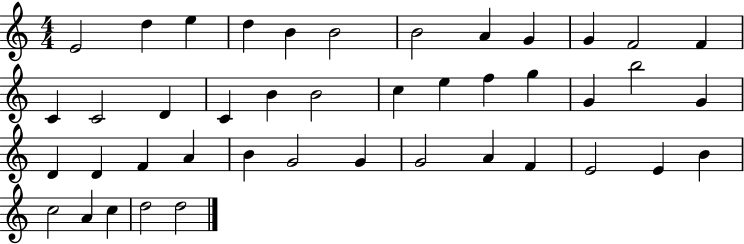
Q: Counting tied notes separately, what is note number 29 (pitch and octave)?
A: A4